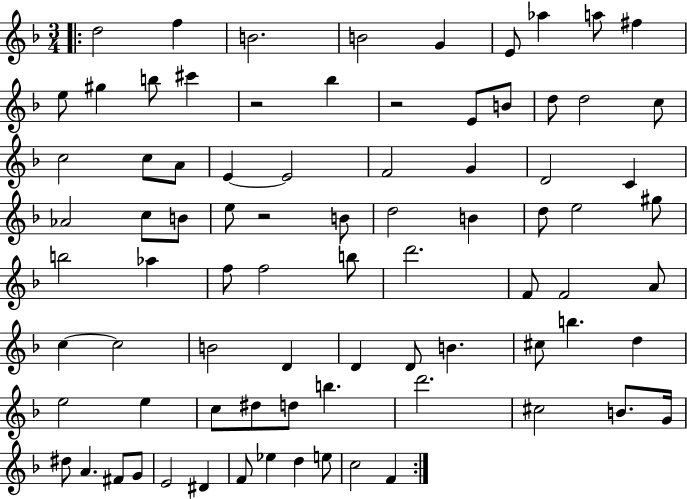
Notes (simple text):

D5/h F5/q B4/h. B4/h G4/q E4/e Ab5/q A5/e F#5/q E5/e G#5/q B5/e C#6/q R/h Bb5/q R/h E4/e B4/e D5/e D5/h C5/e C5/h C5/e A4/e E4/q E4/h F4/h G4/q D4/h C4/q Ab4/h C5/e B4/e E5/e R/h B4/e D5/h B4/q D5/e E5/h G#5/e B5/h Ab5/q F5/e F5/h B5/e D6/h. F4/e F4/h A4/e C5/q C5/h B4/h D4/q D4/q D4/e B4/q. C#5/e B5/q. D5/q E5/h E5/q C5/e D#5/e D5/e B5/q. D6/h. C#5/h B4/e. G4/s D#5/e A4/q. F#4/e G4/e E4/h D#4/q F4/e Eb5/q D5/q E5/e C5/h F4/q